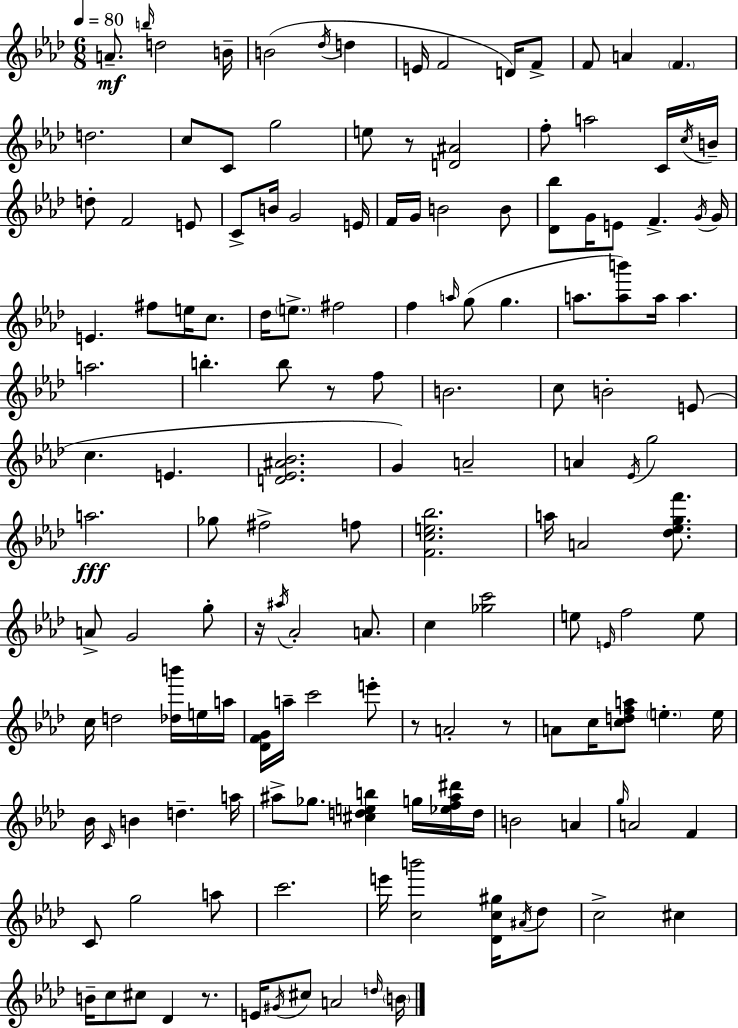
X:1
T:
M:6/8
L:1/8
Q:1/4=80
K:Ab
!mf!!tenuto!=A3/2 {=b/2} =d4 !tenuto!=B/2 | (=B4 {/d/2} =d2 | =E/2 F4 =D/2) !accent!F | F =A2 F3 |
=d6 | c C g4 | =e z [=D^A]4 | .f =a4 C/2 {/c/2} !tenuto!=B/2 |
.=d F4 =E | !accent!C =B/2 G4 =E/2 | F/2 G/2 =B4 =B | [Db] G/2 =E !accent!F3 {/G/2} G/2 |
=E3 ^f =e/2 c3/2 | d/2 !accent!=e3/2 ^f4 | f2 {=a/2} (g g3 | =a3/2 [=a=b']) =a/2 =a3 |
=a6 | .=b3 =b z f | =B6 | c .=B4 (=E |
c3 =E3 | [=DE^AB]6 | G2) !tenuto!=A4 | =A2 {/E/2} g4 |
!fff!=a6 | _g !accent!^f4 =f | [Fc=eb]6 | =a/2 =A4 [degf']3/2 |
!accent!=A G4 .g | z/2 {/^a/2} ._A4 =A3/2 | c2 [_gc']4 | =e {=E/2} f4 =e |
c/2 =d4 [_d=b']/2 =e/2 =a/2 | [DFG]/2 !tenuto!=a/2 c'4 .=e' | z .=A4 z | =A c/2 [c=df=a] .=e3 =e/2 |
B/2 {C/2} =B2 !tenuto!=d3 =a/2 | !accent!^a _g3/2 [^c=d=e=b]2 =g/2 [_ef^a^d']/2 =d/2 | =B4 =A2 | {g/2} =A4 F2 |
C g4 =a | c'6 | =e'/2 [c=b']4 [Dc^g]/2 {/^A/2} d | !accent!c4 ^c2 |
!tenuto!=B/2 c ^c D2 z3/2 | =E/2 {/^G/2} ^c =A4 {=d/2} =B/2 |]